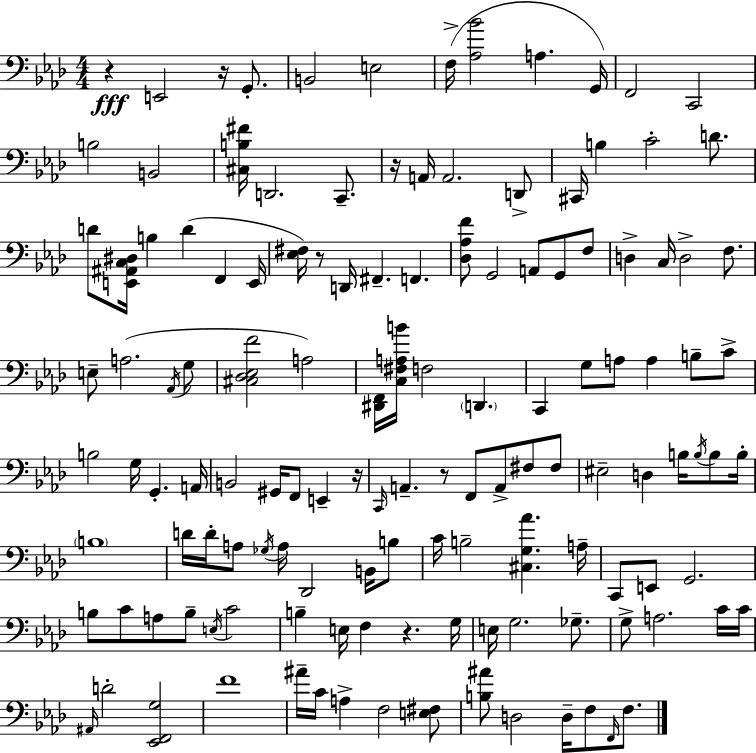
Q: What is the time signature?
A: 4/4